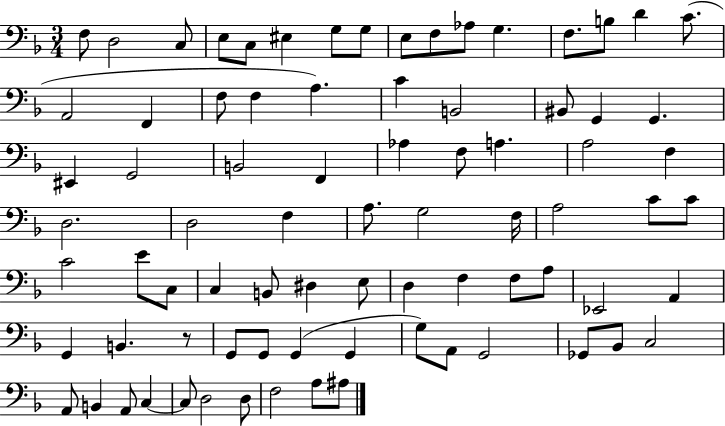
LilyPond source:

{
  \clef bass
  \numericTimeSignature
  \time 3/4
  \key f \major
  f8 d2 c8 | e8 c8 eis4 g8 g8 | e8 f8 aes8 g4. | f8. b8 d'4 c'8.( | \break a,2 f,4 | f8 f4 a4.) | c'4 b,2 | bis,8 g,4 g,4. | \break eis,4 g,2 | b,2 f,4 | aes4 f8 a4. | a2 f4 | \break d2. | d2 f4 | a8. g2 f16 | a2 c'8 c'8 | \break c'2 e'8 c8 | c4 b,8 dis4 e8 | d4 f4 f8 a8 | ees,2 a,4 | \break g,4 b,4. r8 | g,8 g,8 g,4( g,4 | g8) a,8 g,2 | ges,8 bes,8 c2 | \break a,8 b,4 a,8 c4~ | c8 d2 d8 | f2 a8 ais8 | \bar "|."
}